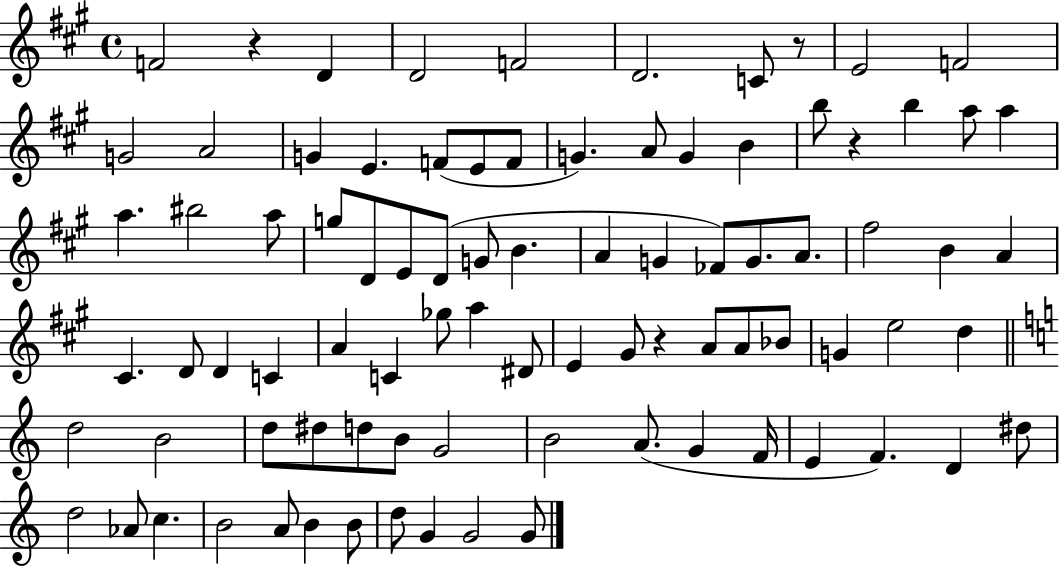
{
  \clef treble
  \time 4/4
  \defaultTimeSignature
  \key a \major
  f'2 r4 d'4 | d'2 f'2 | d'2. c'8 r8 | e'2 f'2 | \break g'2 a'2 | g'4 e'4. f'8( e'8 f'8 | g'4.) a'8 g'4 b'4 | b''8 r4 b''4 a''8 a''4 | \break a''4. bis''2 a''8 | g''8 d'8 e'8 d'8( g'8 b'4. | a'4 g'4 fes'8) g'8. a'8. | fis''2 b'4 a'4 | \break cis'4. d'8 d'4 c'4 | a'4 c'4 ges''8 a''4 dis'8 | e'4 gis'8 r4 a'8 a'8 bes'8 | g'4 e''2 d''4 | \break \bar "||" \break \key c \major d''2 b'2 | d''8 dis''8 d''8 b'8 g'2 | b'2 a'8.( g'4 f'16 | e'4 f'4.) d'4 dis''8 | \break d''2 aes'8 c''4. | b'2 a'8 b'4 b'8 | d''8 g'4 g'2 g'8 | \bar "|."
}